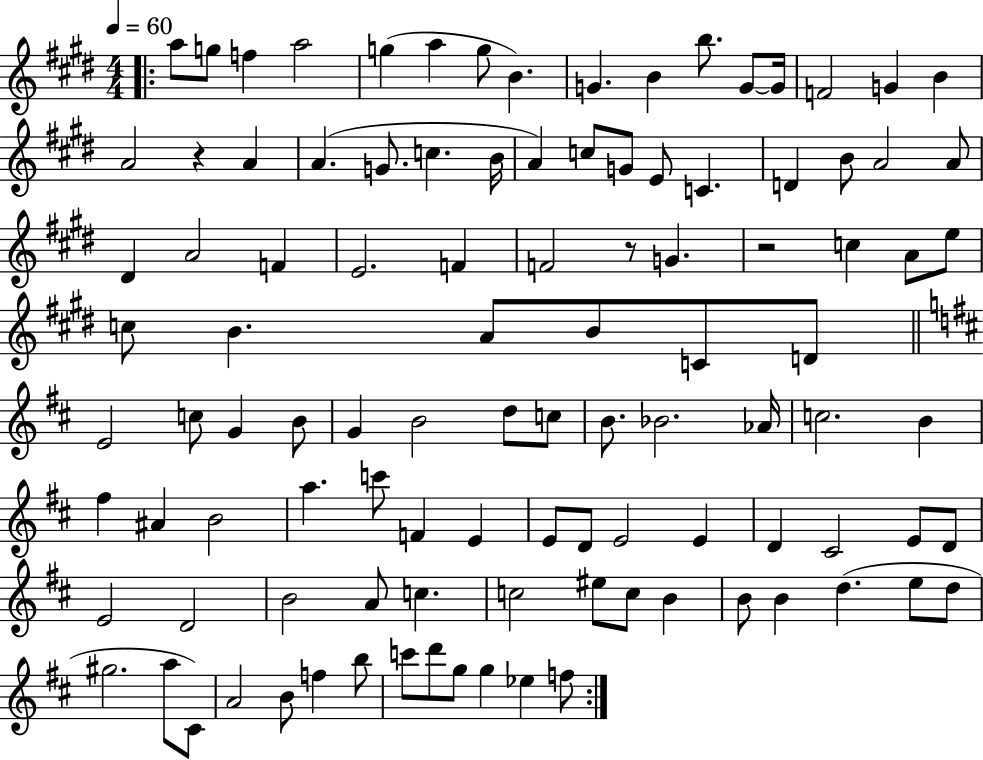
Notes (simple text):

A5/e G5/e F5/q A5/h G5/q A5/q G5/e B4/q. G4/q. B4/q B5/e. G4/e G4/s F4/h G4/q B4/q A4/h R/q A4/q A4/q. G4/e. C5/q. B4/s A4/q C5/e G4/e E4/e C4/q. D4/q B4/e A4/h A4/e D#4/q A4/h F4/q E4/h. F4/q F4/h R/e G4/q. R/h C5/q A4/e E5/e C5/e B4/q. A4/e B4/e C4/e D4/e E4/h C5/e G4/q B4/e G4/q B4/h D5/e C5/e B4/e. Bb4/h. Ab4/s C5/h. B4/q F#5/q A#4/q B4/h A5/q. C6/e F4/q E4/q E4/e D4/e E4/h E4/q D4/q C#4/h E4/e D4/e E4/h D4/h B4/h A4/e C5/q. C5/h E#5/e C5/e B4/q B4/e B4/q D5/q. E5/e D5/e G#5/h. A5/e C#4/e A4/h B4/e F5/q B5/e C6/e D6/e G5/e G5/q Eb5/q F5/e